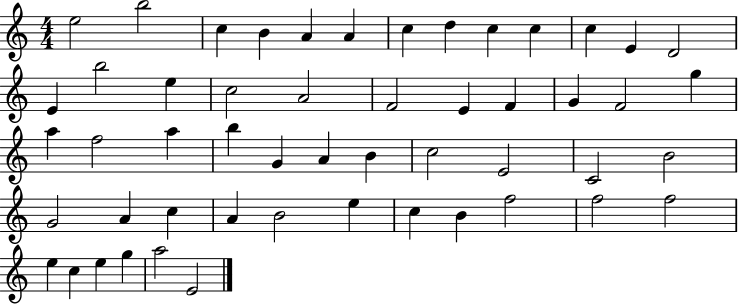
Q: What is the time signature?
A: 4/4